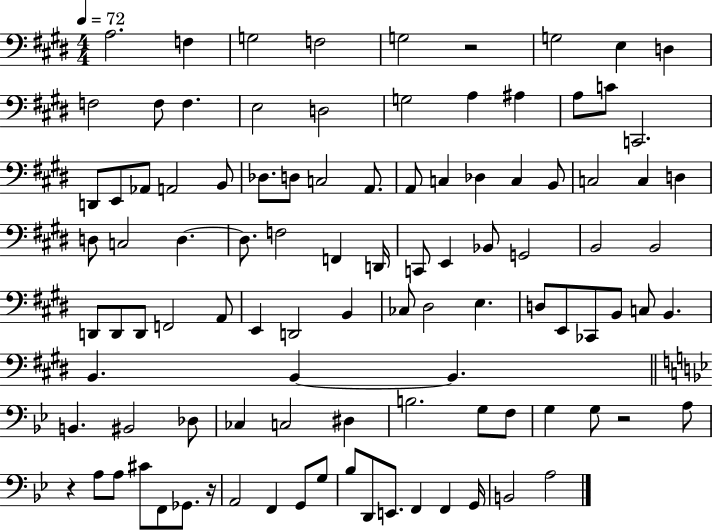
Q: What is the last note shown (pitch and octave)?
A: A3